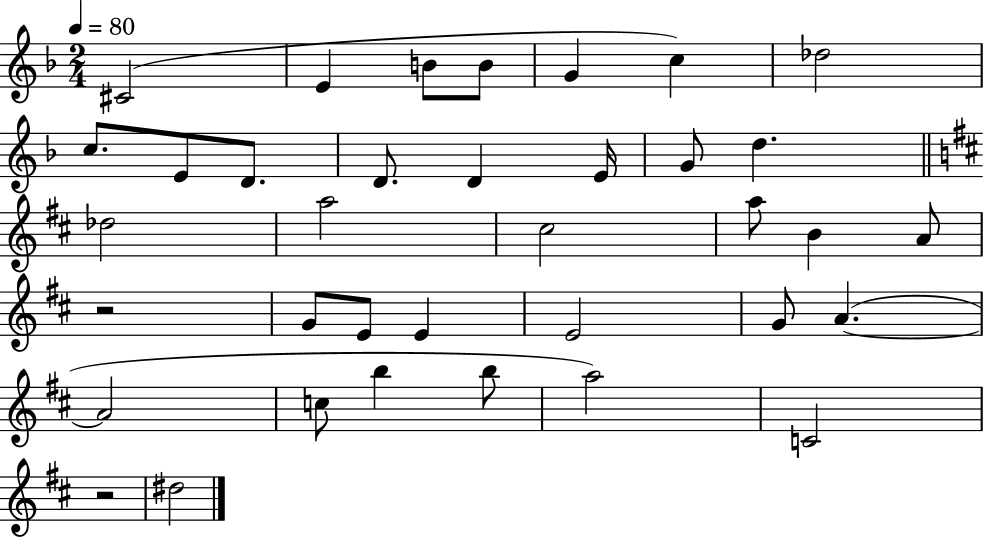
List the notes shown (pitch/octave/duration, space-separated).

C#4/h E4/q B4/e B4/e G4/q C5/q Db5/h C5/e. E4/e D4/e. D4/e. D4/q E4/s G4/e D5/q. Db5/h A5/h C#5/h A5/e B4/q A4/e R/h G4/e E4/e E4/q E4/h G4/e A4/q. A4/h C5/e B5/q B5/e A5/h C4/h R/h D#5/h